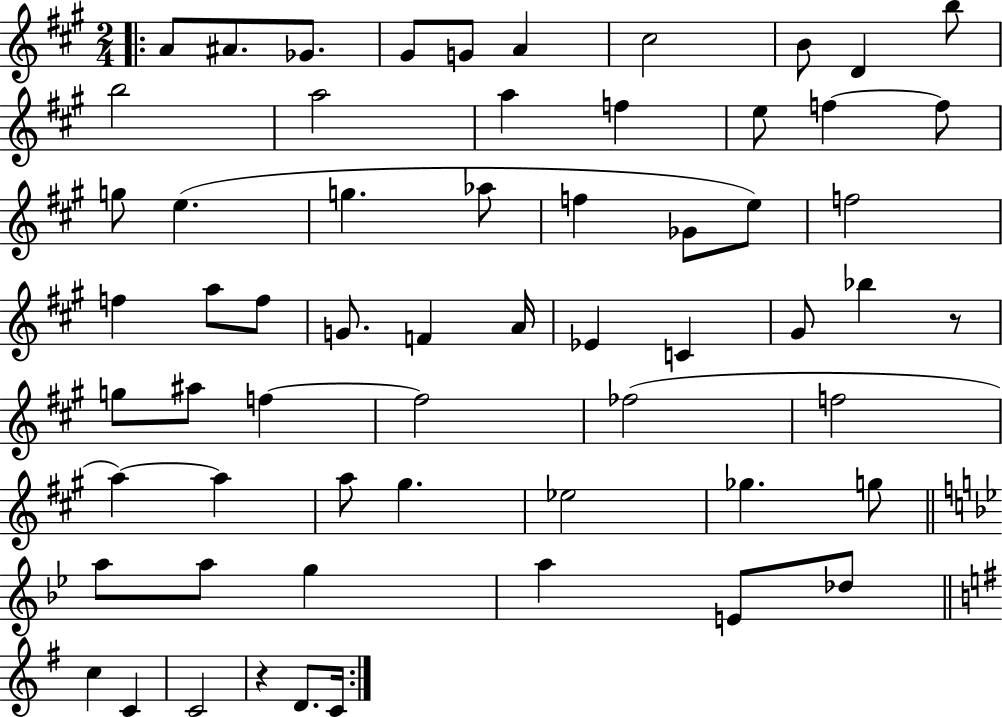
{
  \clef treble
  \numericTimeSignature
  \time 2/4
  \key a \major
  \repeat volta 2 { \bar ".|:" a'8 ais'8. ges'8. | gis'8 g'8 a'4 | cis''2 | b'8 d'4 b''8 | \break b''2 | a''2 | a''4 f''4 | e''8 f''4~ f''8 | \break g''8 e''4.( | g''4. aes''8 | f''4 ges'8 e''8) | f''2 | \break f''4 a''8 f''8 | g'8. f'4 a'16 | ees'4 c'4 | gis'8 bes''4 r8 | \break g''8 ais''8 f''4~ | f''2 | fes''2( | f''2 | \break a''4~) a''4 | a''8 gis''4. | ees''2 | ges''4. g''8 | \break \bar "||" \break \key bes \major a''8 a''8 g''4 | a''4 e'8 des''8 | \bar "||" \break \key g \major c''4 c'4 | c'2 | r4 d'8. c'16 | }
}